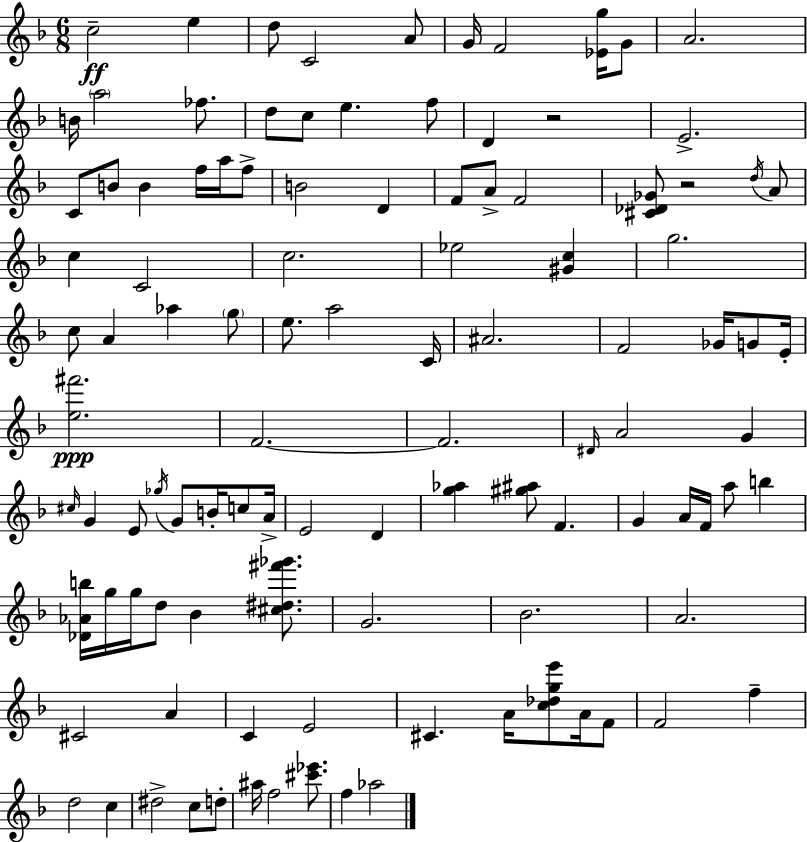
{
  \clef treble
  \numericTimeSignature
  \time 6/8
  \key d \minor
  c''2--\ff e''4 | d''8 c'2 a'8 | g'16 f'2 <ees' g''>16 g'8 | a'2. | \break b'16 \parenthesize a''2 fes''8. | d''8 c''8 e''4. f''8 | d'4 r2 | e'2.-> | \break c'8 b'8 b'4 f''16 a''16 f''8-> | b'2 d'4 | f'8 a'8-> f'2 | <cis' des' ges'>8 r2 \acciaccatura { d''16 } a'8 | \break c''4 c'2 | c''2. | ees''2 <gis' c''>4 | g''2. | \break c''8 a'4 aes''4 \parenthesize g''8 | e''8. a''2 c'16 | ais'2. | f'2 ges'16 g'8 e'16-. | \break <e'' fis'''>2.\ppp | f'2.~ | f'2. | \grace { dis'16 } a'2 g'4 | \break \grace { cis''16 } g'4 e'8 \acciaccatura { ges''16 } g'8 b'16-. c''8 a'16-> | e'2 d'4 | <g'' aes''>4 <gis'' ais''>8 f'4. | g'4 a'16 f'16 a''8 b''4 | \break <des' aes' b''>16 g''16 g''16 d''8 bes'4 <cis'' dis'' fis''' ges'''>8. | g'2. | bes'2. | a'2. | \break cis'2 a'4 | c'4 e'2 | cis'4. a'16 <c'' des'' g'' e'''>8 a'16 f'8 | f'2 f''4-- | \break d''2 c''4 | dis''2-> c''8 d''8-. | ais''16 f''2 <cis''' ees'''>8. | f''4 aes''2 | \break \bar "|."
}